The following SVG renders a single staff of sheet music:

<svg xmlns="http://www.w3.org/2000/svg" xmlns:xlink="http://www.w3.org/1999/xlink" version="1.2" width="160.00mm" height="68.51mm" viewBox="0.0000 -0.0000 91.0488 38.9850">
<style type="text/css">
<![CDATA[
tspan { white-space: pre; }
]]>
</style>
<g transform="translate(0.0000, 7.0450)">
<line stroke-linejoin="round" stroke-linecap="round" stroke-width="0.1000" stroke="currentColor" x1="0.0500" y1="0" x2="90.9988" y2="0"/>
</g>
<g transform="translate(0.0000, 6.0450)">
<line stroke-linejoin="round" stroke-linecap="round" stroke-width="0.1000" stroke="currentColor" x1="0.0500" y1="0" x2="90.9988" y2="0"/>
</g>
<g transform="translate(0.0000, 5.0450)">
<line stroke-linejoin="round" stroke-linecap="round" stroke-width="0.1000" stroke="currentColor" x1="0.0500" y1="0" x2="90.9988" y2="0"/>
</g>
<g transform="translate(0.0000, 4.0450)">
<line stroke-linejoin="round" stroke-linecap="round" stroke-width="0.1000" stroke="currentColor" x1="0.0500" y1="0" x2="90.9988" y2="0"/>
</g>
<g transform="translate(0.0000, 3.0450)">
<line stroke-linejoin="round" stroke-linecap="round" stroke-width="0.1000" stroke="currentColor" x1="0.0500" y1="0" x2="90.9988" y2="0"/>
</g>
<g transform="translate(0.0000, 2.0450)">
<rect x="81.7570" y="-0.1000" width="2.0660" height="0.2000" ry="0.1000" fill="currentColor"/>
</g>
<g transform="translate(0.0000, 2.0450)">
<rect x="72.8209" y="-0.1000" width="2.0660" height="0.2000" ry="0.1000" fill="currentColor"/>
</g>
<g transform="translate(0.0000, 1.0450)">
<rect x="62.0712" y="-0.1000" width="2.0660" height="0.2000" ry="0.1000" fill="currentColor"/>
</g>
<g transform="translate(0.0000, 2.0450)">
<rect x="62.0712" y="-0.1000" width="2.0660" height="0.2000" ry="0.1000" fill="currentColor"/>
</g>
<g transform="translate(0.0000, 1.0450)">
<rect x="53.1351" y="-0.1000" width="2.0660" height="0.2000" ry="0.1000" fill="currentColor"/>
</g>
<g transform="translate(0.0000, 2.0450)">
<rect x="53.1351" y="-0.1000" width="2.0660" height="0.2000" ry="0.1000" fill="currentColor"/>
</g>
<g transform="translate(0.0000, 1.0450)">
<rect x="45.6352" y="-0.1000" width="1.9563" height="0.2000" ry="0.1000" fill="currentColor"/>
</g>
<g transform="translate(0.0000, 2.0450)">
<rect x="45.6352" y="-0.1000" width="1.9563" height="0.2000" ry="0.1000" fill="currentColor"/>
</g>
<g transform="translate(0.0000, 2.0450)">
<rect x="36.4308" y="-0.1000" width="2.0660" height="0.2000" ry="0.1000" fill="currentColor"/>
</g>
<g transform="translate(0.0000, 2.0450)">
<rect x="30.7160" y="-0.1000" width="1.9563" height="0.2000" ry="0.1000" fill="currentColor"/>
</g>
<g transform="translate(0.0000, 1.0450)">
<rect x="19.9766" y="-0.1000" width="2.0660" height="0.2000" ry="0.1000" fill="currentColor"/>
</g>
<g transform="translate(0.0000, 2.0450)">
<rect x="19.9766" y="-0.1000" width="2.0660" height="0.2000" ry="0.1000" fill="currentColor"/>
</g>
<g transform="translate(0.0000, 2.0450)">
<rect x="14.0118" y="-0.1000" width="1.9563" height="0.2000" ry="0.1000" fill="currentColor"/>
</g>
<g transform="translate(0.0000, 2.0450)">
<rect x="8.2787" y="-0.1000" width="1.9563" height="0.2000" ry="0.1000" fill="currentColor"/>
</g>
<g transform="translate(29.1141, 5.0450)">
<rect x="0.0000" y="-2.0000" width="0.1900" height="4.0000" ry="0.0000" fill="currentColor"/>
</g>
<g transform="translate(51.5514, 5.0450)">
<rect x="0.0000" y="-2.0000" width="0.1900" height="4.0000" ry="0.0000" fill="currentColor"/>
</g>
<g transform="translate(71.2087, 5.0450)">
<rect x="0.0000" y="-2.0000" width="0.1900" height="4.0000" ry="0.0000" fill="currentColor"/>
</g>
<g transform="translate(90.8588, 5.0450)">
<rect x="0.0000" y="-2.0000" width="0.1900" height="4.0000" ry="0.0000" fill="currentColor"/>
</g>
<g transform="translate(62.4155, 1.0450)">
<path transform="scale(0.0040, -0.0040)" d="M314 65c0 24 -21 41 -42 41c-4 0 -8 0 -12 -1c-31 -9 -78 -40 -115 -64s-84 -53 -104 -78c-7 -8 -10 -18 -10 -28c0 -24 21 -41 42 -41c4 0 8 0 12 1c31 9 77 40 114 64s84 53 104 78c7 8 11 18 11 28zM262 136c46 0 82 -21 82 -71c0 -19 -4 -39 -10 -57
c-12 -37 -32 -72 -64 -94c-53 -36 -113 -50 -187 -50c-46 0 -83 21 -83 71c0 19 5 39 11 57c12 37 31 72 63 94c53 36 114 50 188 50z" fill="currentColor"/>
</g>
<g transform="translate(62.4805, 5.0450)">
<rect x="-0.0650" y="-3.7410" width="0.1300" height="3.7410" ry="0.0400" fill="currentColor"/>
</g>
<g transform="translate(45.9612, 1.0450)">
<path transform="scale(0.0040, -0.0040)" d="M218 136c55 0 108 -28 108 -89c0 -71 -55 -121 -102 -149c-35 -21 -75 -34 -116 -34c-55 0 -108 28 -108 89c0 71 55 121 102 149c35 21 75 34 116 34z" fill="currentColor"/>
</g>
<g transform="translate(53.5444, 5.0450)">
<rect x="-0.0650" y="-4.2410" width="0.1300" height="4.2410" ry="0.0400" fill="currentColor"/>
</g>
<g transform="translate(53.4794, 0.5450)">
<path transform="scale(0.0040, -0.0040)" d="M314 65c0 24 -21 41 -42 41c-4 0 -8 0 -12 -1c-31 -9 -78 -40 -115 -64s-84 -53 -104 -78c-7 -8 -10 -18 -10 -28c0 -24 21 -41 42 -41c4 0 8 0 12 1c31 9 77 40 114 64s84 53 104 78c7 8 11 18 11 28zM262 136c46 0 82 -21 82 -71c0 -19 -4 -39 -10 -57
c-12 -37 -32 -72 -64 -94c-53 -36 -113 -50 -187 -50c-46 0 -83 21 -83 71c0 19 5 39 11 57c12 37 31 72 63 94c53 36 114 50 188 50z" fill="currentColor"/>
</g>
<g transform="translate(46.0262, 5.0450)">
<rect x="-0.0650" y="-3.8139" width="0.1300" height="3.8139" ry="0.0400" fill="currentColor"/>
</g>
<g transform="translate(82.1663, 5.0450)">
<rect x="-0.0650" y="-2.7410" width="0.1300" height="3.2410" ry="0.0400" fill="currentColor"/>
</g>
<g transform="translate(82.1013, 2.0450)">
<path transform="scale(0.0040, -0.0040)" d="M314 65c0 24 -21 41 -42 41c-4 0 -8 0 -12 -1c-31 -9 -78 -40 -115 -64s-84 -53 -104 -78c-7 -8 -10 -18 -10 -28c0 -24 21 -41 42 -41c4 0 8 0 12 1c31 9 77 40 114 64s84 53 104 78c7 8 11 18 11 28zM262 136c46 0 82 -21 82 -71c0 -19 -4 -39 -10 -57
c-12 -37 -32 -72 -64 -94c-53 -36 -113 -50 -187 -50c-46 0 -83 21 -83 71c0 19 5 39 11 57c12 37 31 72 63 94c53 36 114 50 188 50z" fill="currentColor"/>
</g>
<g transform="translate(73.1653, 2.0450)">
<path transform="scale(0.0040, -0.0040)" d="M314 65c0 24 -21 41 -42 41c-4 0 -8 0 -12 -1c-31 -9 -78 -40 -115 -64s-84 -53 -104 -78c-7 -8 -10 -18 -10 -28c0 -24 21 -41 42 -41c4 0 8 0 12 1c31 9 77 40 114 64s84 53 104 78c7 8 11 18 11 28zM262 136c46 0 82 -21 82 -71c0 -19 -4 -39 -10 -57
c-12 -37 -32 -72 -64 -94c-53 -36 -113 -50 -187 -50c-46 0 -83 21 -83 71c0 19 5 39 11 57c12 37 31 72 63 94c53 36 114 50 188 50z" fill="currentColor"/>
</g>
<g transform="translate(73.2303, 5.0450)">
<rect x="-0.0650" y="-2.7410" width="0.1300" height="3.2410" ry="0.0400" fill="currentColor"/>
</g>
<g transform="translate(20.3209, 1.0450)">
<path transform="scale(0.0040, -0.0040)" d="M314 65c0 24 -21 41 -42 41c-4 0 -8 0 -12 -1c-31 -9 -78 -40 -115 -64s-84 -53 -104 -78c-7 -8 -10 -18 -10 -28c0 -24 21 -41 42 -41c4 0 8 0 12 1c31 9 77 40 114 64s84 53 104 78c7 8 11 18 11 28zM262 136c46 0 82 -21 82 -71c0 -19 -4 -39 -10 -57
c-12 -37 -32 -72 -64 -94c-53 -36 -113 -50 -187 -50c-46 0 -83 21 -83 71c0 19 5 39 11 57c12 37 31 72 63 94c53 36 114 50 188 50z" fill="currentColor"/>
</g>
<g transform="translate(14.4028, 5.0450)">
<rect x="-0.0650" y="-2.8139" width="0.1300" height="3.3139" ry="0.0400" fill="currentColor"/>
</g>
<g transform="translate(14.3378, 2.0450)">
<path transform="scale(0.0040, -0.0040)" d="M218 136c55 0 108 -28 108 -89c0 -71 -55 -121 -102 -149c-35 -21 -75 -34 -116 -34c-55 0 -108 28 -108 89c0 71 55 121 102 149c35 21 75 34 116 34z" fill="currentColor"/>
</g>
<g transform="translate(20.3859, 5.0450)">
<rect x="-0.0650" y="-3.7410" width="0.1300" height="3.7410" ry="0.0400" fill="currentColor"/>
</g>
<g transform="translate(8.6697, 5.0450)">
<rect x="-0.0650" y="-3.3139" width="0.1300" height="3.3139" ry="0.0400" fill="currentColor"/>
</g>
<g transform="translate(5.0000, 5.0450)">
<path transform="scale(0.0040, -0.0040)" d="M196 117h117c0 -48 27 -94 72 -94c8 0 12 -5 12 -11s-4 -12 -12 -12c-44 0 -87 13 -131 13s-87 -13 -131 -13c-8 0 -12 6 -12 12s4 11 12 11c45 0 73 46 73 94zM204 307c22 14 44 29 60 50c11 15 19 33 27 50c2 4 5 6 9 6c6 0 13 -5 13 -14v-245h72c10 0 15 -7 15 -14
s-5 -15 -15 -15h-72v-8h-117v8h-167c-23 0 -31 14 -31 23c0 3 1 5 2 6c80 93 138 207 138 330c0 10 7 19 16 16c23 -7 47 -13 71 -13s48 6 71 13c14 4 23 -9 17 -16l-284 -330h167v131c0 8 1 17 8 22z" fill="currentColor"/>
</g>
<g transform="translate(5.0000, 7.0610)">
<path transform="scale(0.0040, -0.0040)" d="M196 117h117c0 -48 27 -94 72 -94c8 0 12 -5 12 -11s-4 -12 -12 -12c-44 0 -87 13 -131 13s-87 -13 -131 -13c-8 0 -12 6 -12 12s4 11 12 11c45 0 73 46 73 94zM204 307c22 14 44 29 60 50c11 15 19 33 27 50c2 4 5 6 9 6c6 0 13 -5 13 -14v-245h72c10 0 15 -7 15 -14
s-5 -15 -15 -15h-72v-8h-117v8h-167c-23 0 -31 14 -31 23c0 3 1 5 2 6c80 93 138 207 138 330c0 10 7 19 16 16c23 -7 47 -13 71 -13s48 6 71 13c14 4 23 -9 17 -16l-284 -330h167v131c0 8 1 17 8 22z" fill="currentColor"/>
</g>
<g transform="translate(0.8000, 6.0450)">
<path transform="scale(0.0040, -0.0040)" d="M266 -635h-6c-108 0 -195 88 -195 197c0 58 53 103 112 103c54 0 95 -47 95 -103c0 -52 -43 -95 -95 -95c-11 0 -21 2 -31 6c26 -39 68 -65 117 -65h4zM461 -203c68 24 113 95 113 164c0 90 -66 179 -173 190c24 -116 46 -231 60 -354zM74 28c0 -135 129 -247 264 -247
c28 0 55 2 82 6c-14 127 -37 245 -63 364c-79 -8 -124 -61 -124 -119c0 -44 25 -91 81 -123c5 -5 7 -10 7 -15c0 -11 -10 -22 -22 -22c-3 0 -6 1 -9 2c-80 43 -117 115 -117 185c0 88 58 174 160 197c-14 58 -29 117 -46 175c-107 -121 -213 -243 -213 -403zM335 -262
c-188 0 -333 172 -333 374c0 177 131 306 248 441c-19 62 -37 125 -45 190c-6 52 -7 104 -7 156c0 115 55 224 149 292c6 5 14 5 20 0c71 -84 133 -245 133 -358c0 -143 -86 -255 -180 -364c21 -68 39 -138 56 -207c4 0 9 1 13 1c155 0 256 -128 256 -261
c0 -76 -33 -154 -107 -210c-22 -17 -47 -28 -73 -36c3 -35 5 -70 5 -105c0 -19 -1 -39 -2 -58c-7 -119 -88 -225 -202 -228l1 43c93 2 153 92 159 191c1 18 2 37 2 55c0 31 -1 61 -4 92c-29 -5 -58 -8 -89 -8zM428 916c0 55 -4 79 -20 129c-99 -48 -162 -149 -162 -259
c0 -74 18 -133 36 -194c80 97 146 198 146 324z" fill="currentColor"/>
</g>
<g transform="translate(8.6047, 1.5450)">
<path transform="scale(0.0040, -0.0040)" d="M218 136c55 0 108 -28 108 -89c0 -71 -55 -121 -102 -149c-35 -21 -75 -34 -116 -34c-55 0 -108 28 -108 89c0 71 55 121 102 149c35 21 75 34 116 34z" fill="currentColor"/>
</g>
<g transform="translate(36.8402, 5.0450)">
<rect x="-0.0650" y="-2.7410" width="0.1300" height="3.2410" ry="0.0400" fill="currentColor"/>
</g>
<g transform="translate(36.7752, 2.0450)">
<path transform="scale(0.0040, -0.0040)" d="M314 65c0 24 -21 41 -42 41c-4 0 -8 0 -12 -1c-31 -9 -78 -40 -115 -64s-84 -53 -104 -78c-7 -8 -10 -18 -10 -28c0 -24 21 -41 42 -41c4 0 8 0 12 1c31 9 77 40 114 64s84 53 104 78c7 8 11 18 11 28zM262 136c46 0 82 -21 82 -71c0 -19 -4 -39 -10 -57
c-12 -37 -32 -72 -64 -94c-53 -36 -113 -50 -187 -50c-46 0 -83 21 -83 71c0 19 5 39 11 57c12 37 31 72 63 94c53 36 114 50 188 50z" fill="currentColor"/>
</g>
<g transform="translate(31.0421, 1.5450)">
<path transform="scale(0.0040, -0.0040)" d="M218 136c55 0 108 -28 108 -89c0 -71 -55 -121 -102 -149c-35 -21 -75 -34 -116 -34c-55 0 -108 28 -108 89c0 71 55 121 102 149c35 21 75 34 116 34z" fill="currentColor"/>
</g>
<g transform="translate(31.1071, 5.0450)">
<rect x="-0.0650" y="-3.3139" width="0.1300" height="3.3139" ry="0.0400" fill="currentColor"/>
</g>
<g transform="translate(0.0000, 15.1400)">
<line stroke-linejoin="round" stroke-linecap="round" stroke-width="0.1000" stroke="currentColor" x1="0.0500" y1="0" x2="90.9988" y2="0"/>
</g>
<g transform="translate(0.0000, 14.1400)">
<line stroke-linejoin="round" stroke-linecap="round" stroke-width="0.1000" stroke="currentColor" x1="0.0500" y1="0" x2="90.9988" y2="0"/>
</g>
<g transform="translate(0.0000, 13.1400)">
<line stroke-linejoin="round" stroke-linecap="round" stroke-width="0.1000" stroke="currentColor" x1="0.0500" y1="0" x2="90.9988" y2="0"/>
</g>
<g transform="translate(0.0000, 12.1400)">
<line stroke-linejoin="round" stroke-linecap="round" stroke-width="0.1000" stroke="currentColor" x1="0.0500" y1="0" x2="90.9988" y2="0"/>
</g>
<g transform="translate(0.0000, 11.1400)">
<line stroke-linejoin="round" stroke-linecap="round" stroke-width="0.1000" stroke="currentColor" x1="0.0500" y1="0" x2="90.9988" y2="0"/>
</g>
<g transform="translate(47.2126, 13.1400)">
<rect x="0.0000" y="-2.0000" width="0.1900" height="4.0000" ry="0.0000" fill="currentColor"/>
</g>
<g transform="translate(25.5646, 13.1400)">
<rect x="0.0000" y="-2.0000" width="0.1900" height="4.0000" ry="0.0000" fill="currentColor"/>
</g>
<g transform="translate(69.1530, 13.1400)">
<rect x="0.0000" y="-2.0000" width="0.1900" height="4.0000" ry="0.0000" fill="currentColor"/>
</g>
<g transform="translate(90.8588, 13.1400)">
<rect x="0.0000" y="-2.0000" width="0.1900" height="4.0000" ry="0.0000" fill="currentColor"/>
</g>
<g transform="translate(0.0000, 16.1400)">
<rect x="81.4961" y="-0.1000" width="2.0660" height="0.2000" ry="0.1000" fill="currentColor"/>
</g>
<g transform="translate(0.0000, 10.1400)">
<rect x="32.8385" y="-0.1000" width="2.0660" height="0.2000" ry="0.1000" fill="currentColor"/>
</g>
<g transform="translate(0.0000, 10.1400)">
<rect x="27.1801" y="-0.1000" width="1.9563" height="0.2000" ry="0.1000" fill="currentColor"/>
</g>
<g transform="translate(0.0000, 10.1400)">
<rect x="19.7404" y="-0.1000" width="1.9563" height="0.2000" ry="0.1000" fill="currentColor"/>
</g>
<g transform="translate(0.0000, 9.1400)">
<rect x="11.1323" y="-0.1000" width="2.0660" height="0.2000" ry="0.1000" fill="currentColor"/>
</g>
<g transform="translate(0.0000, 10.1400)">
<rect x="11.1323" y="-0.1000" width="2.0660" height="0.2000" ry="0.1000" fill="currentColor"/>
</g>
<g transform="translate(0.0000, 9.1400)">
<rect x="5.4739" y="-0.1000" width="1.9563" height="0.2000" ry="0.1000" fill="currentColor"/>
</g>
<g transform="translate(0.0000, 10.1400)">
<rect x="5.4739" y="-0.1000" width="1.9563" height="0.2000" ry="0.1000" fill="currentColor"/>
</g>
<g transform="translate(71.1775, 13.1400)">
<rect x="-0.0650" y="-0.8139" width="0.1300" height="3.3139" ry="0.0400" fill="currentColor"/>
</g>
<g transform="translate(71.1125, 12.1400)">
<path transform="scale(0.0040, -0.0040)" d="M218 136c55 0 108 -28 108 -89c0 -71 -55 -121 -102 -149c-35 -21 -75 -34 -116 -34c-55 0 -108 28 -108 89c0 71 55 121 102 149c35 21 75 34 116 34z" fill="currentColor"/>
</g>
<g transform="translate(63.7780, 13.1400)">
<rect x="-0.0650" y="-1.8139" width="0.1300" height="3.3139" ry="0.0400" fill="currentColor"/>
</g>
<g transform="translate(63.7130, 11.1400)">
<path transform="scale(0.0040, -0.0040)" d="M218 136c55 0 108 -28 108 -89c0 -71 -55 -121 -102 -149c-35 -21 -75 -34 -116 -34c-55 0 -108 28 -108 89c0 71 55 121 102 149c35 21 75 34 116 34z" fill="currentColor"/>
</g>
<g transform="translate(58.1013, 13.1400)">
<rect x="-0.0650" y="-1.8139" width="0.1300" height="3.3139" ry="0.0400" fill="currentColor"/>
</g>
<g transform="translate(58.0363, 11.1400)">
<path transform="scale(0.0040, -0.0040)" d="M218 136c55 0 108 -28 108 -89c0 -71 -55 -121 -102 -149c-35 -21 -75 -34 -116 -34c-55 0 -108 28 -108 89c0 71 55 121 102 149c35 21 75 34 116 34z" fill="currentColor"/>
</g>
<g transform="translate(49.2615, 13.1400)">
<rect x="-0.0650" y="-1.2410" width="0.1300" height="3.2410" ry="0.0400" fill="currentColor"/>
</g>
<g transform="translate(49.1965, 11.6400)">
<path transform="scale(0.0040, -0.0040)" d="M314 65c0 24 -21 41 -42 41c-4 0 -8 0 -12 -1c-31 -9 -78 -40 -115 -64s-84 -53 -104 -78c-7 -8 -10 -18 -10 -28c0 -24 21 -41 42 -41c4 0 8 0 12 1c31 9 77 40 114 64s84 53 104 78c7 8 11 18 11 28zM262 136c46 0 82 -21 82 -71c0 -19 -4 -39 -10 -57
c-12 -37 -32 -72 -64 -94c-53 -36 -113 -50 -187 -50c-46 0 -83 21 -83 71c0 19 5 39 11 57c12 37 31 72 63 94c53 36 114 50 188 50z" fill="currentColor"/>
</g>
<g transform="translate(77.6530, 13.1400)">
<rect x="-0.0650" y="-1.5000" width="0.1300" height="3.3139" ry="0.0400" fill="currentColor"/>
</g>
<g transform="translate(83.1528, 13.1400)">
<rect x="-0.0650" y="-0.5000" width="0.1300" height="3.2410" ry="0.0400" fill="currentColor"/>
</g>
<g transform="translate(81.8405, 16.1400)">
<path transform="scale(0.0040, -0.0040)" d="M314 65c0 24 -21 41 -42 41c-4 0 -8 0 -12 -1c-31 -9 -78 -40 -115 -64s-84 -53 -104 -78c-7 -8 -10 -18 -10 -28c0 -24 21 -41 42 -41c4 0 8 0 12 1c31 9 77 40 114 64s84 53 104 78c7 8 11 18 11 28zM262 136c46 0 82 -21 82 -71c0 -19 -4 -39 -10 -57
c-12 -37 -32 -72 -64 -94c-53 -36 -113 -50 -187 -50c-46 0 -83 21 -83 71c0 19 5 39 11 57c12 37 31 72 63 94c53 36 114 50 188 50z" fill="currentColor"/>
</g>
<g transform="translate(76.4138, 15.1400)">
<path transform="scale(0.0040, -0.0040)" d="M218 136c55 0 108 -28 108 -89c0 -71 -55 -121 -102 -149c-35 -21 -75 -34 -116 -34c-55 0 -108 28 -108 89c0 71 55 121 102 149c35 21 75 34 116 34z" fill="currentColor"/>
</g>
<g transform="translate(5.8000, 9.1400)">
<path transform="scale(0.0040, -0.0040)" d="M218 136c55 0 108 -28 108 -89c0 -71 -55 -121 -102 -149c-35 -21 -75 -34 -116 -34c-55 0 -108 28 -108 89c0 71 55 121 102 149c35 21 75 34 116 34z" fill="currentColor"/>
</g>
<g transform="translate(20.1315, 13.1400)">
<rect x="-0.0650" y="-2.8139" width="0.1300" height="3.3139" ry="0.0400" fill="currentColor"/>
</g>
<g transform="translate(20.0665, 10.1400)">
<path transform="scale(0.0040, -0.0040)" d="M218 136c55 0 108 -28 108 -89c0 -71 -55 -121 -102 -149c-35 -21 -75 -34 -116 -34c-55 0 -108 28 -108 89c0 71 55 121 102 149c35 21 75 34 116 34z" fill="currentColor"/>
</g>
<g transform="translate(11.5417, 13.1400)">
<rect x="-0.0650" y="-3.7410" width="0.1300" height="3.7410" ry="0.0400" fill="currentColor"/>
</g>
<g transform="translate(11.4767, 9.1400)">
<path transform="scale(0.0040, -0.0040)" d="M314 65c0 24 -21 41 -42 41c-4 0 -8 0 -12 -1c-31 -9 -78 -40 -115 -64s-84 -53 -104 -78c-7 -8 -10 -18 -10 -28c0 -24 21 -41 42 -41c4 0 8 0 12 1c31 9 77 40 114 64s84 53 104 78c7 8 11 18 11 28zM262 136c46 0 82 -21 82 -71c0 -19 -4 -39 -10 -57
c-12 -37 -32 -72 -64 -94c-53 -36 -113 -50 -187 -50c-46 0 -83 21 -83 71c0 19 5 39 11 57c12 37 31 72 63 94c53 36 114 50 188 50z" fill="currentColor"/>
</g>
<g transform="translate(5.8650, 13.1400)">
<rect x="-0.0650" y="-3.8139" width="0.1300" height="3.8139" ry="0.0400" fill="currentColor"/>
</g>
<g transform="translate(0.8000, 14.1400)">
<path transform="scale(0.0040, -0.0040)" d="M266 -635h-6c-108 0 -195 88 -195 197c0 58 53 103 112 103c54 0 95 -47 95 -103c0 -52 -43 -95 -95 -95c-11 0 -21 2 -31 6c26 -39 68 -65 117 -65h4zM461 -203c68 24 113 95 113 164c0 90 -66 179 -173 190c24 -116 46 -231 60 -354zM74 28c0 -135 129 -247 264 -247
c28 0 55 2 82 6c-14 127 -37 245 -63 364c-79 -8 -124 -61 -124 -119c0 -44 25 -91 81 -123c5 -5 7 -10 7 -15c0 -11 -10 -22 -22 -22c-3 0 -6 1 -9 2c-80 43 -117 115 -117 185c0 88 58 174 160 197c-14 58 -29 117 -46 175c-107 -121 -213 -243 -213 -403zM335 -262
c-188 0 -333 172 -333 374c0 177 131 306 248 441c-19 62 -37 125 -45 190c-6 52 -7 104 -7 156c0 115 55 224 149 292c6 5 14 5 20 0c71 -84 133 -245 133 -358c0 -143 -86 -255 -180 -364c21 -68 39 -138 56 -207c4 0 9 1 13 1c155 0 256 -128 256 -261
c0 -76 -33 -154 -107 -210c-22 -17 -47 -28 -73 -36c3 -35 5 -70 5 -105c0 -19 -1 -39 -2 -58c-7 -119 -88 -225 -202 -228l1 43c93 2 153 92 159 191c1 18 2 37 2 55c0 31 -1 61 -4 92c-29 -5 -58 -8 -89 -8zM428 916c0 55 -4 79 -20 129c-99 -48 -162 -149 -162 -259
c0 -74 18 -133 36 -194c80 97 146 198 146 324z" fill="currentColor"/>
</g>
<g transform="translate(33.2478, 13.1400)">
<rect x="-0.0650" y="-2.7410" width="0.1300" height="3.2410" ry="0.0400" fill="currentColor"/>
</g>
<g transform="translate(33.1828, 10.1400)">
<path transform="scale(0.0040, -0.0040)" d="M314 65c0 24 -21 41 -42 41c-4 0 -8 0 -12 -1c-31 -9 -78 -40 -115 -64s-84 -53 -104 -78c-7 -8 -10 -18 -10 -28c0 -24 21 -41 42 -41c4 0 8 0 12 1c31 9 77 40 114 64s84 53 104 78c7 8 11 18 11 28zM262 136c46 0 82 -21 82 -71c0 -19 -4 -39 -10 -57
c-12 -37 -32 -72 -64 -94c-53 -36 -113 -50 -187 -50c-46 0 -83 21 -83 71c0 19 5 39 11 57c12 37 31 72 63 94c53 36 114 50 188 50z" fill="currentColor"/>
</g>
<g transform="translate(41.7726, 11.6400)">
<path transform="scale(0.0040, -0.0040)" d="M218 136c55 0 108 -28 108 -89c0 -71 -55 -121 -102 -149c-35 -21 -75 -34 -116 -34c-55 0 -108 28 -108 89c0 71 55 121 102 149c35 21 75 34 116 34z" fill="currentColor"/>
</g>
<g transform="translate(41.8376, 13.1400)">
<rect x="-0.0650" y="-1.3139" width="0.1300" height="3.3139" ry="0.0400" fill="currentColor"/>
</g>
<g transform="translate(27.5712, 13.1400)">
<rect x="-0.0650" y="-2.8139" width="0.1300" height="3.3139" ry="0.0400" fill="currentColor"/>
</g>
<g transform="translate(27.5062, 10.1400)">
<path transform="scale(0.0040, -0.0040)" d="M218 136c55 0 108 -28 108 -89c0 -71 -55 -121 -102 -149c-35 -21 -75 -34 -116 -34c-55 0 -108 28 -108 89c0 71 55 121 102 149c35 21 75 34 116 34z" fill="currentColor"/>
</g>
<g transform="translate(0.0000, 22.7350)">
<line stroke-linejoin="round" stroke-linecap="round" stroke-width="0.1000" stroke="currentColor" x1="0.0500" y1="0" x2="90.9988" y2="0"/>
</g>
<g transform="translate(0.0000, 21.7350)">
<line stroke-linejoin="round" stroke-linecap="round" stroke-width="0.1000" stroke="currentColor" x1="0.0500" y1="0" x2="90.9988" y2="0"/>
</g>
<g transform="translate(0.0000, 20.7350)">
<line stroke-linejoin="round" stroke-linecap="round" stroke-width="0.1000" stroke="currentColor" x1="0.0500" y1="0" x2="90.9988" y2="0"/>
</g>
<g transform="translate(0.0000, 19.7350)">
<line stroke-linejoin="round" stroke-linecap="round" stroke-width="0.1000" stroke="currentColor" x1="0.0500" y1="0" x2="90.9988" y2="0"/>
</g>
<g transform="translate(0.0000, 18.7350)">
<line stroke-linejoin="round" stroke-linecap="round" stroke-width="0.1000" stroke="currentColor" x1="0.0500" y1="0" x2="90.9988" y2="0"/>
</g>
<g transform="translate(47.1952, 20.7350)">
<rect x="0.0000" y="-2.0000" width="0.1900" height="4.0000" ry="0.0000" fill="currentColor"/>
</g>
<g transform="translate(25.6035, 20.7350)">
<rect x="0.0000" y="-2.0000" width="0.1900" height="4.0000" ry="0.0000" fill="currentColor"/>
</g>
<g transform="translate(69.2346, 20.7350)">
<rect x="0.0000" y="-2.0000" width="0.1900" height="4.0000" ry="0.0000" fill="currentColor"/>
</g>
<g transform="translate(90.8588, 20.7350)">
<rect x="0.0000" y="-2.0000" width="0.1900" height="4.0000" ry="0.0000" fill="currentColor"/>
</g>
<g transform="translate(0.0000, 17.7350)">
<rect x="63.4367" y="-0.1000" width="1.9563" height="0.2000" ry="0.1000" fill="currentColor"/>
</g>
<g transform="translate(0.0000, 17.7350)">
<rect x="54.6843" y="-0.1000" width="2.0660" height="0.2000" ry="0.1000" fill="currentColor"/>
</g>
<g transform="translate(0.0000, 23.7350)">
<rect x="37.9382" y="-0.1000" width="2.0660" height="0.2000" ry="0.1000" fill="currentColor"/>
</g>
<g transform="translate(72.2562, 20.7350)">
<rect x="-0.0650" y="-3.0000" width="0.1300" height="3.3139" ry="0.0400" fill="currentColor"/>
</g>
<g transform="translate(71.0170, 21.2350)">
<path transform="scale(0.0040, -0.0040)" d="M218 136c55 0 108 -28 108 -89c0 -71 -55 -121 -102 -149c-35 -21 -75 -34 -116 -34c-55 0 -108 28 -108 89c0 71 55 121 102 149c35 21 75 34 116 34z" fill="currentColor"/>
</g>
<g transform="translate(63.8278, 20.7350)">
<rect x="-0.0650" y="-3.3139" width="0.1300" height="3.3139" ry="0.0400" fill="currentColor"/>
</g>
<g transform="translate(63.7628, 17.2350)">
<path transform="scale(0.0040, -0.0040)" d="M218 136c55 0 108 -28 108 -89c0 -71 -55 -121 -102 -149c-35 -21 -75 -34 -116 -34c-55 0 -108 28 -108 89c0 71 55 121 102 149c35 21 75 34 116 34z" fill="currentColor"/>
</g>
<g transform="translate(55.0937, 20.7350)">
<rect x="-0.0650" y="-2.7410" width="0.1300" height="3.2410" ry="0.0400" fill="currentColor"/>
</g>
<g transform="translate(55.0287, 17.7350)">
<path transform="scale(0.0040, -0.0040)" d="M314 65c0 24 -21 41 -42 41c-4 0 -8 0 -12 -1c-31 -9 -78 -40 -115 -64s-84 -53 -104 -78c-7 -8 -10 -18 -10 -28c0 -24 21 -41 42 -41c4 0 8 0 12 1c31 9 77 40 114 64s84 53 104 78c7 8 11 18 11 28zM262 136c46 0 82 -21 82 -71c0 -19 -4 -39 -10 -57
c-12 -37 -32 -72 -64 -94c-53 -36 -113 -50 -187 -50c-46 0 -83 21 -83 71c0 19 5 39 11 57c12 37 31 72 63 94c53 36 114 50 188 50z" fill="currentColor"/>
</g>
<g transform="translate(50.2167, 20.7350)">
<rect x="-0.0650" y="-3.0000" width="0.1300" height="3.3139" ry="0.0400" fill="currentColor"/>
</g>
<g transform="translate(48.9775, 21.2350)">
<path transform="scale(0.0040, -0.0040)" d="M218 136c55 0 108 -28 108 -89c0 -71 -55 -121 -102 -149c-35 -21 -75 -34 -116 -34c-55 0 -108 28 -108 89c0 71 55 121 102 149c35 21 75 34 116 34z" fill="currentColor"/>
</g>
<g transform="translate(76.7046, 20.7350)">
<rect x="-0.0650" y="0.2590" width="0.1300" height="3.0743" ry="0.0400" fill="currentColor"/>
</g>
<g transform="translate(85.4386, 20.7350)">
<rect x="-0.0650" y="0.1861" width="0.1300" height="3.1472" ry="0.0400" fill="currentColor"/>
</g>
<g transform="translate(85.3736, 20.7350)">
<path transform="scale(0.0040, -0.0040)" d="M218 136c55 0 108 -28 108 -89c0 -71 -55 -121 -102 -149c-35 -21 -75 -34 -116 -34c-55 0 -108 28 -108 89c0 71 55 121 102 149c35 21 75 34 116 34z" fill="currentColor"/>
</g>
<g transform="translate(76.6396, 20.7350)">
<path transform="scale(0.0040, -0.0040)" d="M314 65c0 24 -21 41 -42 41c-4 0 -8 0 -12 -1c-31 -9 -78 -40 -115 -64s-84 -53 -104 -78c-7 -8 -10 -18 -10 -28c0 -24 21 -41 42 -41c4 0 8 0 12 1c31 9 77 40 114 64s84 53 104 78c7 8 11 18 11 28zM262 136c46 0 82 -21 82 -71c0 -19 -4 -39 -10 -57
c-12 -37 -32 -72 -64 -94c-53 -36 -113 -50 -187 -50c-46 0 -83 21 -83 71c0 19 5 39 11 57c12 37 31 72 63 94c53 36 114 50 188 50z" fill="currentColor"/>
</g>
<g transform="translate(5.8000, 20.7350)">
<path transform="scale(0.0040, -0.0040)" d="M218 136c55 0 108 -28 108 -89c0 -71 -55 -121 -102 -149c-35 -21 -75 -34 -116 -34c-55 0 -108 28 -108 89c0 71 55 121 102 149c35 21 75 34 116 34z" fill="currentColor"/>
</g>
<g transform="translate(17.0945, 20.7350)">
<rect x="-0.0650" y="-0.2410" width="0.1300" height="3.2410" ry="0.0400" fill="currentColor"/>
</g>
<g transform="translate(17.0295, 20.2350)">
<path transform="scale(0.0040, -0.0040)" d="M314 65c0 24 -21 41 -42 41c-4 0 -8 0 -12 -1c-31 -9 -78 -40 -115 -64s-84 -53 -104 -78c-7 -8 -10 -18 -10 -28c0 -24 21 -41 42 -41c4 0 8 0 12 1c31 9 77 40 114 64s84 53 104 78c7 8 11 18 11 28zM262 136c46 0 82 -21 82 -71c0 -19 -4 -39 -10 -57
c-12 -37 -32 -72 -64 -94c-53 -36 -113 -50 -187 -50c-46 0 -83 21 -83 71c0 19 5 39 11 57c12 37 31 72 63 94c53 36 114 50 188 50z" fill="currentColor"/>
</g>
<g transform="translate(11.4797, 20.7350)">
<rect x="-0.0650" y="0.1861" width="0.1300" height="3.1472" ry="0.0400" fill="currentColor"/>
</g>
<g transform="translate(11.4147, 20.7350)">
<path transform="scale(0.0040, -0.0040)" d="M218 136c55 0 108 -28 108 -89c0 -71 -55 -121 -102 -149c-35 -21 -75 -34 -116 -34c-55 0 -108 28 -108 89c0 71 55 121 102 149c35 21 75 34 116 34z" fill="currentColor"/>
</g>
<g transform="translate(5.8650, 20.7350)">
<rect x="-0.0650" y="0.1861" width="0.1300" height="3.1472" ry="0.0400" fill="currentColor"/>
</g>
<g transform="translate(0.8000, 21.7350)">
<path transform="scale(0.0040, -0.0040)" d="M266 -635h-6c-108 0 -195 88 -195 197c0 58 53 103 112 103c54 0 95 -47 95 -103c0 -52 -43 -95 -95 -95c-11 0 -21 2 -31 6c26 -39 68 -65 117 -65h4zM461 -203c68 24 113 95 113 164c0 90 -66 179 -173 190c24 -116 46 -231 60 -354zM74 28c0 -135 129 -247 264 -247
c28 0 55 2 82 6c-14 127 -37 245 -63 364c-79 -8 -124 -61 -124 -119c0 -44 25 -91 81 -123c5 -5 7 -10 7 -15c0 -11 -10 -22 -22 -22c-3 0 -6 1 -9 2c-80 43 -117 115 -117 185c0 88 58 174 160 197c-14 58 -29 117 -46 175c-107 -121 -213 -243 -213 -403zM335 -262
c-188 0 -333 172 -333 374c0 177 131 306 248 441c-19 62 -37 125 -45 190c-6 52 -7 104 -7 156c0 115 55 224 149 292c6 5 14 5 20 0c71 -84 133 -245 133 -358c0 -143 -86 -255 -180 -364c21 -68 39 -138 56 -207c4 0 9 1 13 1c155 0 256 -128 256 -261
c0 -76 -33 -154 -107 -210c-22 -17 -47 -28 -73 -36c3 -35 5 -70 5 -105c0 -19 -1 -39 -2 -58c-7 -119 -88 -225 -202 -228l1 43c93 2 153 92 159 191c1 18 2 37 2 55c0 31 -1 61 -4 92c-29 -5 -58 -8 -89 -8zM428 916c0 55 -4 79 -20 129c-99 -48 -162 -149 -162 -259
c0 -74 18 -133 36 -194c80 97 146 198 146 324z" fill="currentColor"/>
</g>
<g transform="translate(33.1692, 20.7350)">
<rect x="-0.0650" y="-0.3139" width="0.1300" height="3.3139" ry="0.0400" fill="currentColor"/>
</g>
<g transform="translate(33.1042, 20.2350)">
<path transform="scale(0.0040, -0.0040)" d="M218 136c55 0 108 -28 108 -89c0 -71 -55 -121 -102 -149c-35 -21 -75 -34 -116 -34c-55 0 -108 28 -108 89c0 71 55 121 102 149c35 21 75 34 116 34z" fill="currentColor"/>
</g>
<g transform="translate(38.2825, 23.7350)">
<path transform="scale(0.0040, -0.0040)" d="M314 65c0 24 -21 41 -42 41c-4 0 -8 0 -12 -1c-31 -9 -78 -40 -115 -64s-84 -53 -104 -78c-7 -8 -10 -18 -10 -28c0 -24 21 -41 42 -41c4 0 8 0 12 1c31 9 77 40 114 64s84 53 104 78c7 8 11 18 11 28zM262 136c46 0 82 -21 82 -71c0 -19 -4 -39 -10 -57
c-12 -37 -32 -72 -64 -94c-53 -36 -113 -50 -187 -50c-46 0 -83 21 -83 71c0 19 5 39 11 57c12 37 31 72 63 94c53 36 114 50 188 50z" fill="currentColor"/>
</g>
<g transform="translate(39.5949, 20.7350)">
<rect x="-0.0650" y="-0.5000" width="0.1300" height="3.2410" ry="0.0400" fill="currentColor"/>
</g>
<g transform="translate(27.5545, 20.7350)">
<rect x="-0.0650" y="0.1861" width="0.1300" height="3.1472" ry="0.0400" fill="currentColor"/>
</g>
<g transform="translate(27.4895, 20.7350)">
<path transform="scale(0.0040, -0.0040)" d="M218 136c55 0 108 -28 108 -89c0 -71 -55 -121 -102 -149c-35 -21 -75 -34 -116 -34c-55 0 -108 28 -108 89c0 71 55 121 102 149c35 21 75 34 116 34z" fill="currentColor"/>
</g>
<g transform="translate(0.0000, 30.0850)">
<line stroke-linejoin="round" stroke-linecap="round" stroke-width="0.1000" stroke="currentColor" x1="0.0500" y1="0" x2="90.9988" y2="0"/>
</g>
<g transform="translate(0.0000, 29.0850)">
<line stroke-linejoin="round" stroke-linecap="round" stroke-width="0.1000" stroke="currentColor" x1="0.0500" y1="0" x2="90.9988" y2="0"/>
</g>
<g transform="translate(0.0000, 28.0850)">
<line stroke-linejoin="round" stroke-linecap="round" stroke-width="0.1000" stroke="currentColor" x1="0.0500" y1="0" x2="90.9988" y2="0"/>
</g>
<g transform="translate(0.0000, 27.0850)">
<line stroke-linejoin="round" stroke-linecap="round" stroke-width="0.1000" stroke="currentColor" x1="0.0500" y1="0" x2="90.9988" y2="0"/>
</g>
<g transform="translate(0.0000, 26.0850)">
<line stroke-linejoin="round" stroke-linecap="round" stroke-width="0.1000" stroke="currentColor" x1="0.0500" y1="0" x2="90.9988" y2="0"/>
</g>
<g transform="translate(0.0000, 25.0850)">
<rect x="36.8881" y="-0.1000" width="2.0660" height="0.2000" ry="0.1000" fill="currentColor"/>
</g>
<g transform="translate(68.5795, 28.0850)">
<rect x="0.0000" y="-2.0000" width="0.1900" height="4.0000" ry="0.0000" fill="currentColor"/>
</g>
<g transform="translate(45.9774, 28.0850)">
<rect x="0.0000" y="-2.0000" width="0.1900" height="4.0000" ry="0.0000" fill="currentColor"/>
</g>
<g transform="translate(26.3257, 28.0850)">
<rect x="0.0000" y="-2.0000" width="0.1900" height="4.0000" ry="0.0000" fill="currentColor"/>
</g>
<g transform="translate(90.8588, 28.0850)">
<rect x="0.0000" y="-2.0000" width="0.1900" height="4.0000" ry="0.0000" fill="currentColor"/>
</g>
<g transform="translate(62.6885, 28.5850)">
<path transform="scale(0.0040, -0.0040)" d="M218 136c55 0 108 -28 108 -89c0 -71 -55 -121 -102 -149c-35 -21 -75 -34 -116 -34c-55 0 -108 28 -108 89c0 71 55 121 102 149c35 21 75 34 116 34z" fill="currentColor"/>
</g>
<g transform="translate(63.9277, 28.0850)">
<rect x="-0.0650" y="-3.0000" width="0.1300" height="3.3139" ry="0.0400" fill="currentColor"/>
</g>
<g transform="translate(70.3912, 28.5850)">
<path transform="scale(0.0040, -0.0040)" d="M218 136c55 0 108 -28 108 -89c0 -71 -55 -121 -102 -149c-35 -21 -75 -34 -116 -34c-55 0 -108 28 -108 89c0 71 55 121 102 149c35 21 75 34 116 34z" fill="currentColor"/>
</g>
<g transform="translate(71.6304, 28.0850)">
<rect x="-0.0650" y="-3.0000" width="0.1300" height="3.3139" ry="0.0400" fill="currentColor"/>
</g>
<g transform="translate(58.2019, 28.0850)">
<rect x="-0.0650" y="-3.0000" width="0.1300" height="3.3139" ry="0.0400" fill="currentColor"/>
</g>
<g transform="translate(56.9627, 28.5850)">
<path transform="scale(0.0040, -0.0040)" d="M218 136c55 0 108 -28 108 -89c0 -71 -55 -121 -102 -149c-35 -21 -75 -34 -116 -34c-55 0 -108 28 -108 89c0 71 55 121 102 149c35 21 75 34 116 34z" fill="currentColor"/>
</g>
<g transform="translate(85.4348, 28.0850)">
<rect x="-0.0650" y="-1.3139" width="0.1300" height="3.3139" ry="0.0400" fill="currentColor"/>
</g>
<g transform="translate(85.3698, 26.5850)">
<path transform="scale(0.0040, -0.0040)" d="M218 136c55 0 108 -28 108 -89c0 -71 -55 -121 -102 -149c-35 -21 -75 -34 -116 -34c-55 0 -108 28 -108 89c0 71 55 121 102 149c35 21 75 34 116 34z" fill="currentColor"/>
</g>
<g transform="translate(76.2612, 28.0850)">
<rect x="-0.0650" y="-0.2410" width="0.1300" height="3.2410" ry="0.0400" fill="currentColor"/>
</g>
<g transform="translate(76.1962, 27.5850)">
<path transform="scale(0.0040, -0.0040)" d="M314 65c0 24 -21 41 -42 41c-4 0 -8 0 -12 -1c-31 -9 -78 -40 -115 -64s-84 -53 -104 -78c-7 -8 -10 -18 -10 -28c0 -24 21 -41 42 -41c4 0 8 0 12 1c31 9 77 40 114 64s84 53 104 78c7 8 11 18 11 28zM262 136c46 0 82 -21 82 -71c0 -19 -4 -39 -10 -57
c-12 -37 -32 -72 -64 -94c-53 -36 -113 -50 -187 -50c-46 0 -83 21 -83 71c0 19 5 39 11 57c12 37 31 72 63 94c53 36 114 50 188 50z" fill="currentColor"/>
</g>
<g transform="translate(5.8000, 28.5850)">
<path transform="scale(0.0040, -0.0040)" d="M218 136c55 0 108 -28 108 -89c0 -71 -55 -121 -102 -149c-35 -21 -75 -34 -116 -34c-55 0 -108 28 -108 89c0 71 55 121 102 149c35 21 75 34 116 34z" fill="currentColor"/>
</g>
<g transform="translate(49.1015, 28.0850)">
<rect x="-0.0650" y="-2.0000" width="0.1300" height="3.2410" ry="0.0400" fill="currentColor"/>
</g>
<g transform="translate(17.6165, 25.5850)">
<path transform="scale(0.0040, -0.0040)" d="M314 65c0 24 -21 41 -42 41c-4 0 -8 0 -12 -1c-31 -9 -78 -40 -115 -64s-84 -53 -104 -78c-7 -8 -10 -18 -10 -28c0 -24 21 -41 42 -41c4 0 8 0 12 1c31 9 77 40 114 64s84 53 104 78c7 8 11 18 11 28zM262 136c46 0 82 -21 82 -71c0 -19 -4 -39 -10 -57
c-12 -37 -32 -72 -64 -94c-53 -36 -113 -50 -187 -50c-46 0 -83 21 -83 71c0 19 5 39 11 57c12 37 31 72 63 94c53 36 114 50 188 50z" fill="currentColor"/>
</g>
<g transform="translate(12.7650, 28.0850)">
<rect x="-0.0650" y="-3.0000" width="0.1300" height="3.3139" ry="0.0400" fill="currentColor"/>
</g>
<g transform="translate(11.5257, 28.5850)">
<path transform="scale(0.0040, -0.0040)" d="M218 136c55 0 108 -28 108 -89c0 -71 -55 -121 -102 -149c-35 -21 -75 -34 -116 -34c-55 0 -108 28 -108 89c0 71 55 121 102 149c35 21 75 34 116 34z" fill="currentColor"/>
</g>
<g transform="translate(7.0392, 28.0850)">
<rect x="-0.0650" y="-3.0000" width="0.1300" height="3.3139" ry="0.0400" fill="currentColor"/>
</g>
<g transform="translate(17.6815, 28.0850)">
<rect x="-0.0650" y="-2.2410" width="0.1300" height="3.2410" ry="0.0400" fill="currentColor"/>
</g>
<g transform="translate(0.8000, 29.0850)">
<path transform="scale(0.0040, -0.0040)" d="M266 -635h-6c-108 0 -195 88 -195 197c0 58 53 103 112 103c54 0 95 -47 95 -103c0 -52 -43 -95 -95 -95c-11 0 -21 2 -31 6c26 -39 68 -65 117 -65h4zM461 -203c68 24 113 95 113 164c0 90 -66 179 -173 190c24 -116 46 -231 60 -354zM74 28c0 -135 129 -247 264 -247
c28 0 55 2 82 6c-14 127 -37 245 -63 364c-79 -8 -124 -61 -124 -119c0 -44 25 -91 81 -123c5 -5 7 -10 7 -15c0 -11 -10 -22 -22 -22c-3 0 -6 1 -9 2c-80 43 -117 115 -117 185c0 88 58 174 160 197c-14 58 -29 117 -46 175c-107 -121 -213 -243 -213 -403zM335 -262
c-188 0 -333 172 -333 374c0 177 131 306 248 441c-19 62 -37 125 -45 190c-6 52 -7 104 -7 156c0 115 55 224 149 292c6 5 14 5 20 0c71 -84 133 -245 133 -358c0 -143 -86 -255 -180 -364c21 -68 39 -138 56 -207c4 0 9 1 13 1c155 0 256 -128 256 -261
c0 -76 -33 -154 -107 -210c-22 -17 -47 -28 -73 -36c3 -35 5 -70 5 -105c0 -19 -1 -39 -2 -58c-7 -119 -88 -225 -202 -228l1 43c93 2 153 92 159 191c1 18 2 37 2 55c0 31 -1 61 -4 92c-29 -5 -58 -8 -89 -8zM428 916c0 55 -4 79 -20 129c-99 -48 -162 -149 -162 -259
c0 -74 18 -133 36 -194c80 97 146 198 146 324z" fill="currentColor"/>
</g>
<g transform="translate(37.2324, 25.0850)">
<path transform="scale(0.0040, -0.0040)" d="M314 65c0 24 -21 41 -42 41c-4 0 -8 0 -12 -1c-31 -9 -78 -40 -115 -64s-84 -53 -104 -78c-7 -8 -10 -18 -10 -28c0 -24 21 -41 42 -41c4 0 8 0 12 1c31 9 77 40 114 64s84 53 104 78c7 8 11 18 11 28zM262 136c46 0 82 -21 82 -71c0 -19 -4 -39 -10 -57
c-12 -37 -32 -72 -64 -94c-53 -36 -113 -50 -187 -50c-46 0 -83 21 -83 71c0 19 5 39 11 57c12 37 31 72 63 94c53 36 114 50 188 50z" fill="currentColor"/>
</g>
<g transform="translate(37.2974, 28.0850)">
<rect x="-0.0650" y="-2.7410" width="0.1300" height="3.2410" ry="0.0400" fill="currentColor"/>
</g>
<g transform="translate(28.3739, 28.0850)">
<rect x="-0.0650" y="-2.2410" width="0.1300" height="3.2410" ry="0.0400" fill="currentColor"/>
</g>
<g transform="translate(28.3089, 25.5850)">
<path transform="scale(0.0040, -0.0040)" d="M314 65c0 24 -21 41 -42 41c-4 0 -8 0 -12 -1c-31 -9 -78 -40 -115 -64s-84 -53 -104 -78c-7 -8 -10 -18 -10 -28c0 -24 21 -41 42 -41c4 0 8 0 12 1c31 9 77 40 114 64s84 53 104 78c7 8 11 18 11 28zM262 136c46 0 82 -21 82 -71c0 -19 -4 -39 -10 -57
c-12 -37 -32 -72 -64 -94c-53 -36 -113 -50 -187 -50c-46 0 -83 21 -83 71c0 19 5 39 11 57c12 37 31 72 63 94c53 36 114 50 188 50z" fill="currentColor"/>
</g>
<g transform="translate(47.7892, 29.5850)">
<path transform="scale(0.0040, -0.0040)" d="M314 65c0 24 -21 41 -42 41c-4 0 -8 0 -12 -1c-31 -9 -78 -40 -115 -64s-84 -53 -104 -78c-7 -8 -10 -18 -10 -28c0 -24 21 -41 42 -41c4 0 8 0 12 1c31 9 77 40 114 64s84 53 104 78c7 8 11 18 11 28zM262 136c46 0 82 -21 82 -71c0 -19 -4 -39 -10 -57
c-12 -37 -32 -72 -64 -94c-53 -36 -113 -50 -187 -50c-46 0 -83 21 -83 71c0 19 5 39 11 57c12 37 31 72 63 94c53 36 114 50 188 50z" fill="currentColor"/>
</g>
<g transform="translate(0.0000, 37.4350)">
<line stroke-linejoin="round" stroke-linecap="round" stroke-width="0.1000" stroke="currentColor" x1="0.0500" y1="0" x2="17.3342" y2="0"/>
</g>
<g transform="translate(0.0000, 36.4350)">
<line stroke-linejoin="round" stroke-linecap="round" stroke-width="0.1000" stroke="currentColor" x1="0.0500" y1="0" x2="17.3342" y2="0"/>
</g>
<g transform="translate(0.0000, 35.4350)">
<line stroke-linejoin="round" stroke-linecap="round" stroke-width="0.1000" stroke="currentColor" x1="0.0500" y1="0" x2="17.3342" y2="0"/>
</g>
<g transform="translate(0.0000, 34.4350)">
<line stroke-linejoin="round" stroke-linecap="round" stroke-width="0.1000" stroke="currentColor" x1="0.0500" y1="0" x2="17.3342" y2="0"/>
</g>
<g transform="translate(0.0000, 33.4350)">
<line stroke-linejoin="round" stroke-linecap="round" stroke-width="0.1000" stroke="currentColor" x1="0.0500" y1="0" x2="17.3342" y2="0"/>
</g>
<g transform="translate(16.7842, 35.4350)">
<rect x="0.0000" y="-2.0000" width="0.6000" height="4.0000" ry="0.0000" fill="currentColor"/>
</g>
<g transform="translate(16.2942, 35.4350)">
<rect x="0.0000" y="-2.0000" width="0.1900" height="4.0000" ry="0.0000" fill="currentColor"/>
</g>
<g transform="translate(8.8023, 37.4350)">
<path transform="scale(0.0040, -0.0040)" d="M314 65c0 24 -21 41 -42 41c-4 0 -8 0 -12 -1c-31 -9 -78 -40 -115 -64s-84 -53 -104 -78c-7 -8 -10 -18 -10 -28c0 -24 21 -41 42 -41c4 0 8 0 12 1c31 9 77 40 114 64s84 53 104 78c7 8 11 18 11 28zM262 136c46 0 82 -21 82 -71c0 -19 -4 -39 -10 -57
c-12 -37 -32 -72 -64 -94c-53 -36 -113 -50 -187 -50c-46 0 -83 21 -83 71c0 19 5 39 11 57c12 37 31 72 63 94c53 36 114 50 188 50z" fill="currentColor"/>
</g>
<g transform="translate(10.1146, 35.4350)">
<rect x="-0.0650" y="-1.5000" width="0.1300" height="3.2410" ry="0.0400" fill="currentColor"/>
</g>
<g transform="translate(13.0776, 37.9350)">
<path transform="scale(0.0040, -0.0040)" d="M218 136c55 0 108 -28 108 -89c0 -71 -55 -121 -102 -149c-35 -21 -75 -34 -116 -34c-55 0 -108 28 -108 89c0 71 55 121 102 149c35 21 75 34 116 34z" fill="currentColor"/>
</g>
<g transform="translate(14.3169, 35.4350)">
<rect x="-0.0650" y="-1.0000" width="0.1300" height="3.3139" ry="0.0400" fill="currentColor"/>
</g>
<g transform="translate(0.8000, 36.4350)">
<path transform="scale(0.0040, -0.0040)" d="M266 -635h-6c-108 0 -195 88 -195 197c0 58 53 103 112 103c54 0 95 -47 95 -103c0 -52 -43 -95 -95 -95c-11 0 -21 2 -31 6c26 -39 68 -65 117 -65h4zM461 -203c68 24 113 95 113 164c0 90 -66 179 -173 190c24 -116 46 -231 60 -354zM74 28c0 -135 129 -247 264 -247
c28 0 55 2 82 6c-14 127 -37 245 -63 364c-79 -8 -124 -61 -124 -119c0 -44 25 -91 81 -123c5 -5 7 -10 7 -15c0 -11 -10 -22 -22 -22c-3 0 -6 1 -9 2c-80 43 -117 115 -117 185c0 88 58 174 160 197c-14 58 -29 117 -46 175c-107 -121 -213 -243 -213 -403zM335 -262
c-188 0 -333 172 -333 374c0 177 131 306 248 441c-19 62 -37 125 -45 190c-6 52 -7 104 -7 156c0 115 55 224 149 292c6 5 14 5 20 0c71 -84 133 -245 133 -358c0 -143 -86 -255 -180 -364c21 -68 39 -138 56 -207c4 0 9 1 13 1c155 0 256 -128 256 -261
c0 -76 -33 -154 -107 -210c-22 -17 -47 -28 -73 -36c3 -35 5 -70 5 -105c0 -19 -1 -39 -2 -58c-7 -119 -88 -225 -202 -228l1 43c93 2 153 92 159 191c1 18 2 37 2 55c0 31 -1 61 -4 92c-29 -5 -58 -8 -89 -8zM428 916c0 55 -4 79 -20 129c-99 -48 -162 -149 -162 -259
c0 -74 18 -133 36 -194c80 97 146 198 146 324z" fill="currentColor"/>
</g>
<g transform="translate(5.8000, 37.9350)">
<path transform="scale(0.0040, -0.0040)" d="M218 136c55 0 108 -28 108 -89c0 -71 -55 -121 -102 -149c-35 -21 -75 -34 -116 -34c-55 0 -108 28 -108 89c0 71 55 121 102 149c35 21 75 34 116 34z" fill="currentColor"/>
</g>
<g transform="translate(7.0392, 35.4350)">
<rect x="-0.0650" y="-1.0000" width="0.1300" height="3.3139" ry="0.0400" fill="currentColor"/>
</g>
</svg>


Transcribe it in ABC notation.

X:1
T:
M:4/4
L:1/8
K:C
b2 a2 c'4 | b2 a4 c'2 | d'4 c'4 | a4 a4 |
c'2 c'4 a2 | a2 a4 e2 | e4 f2 f2 | d2 E2 C4 |
B2 B2 c4 | B2 c2 C4 | A2 a4 b2 | A2 B4 B2 |
A2 A2 g4 | g4 a4 | F4 A2 A2 | A2 c4 e2 |
D2 E4 D2 |]